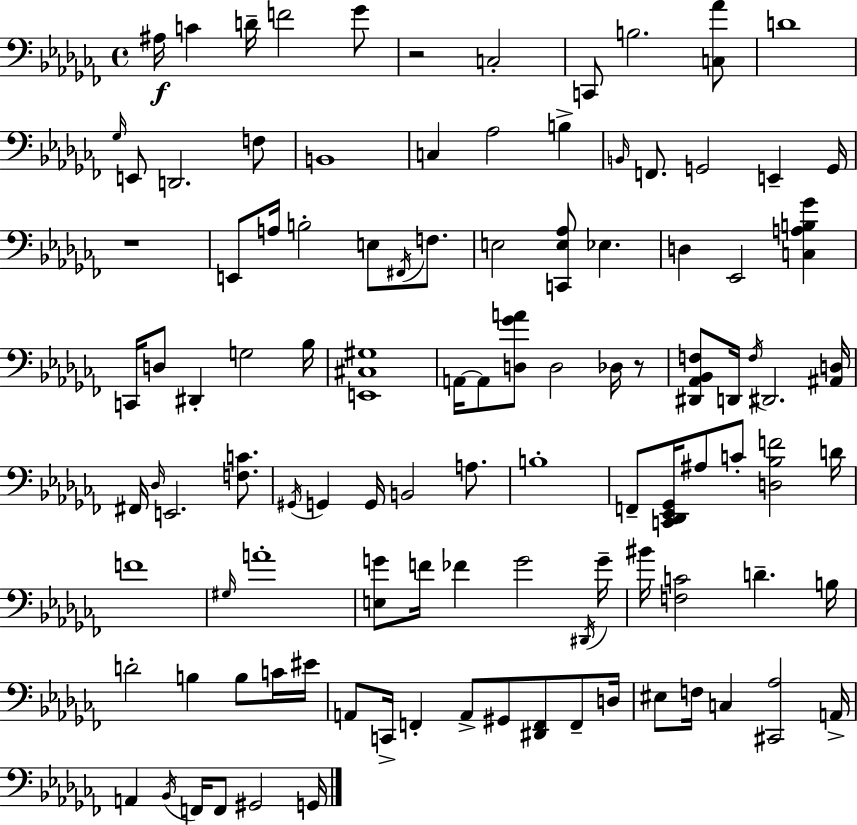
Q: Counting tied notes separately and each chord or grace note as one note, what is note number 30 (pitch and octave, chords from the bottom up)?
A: E3